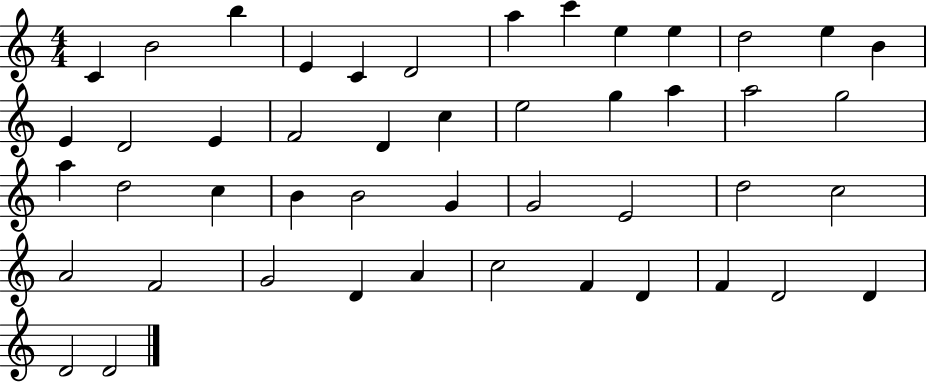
C4/q B4/h B5/q E4/q C4/q D4/h A5/q C6/q E5/q E5/q D5/h E5/q B4/q E4/q D4/h E4/q F4/h D4/q C5/q E5/h G5/q A5/q A5/h G5/h A5/q D5/h C5/q B4/q B4/h G4/q G4/h E4/h D5/h C5/h A4/h F4/h G4/h D4/q A4/q C5/h F4/q D4/q F4/q D4/h D4/q D4/h D4/h